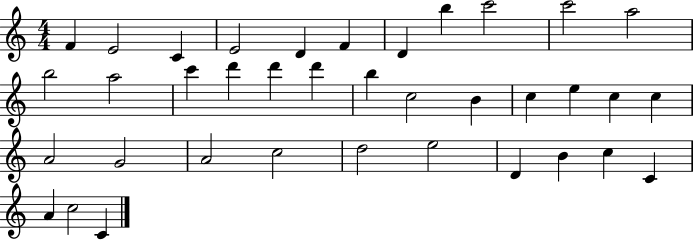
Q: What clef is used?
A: treble